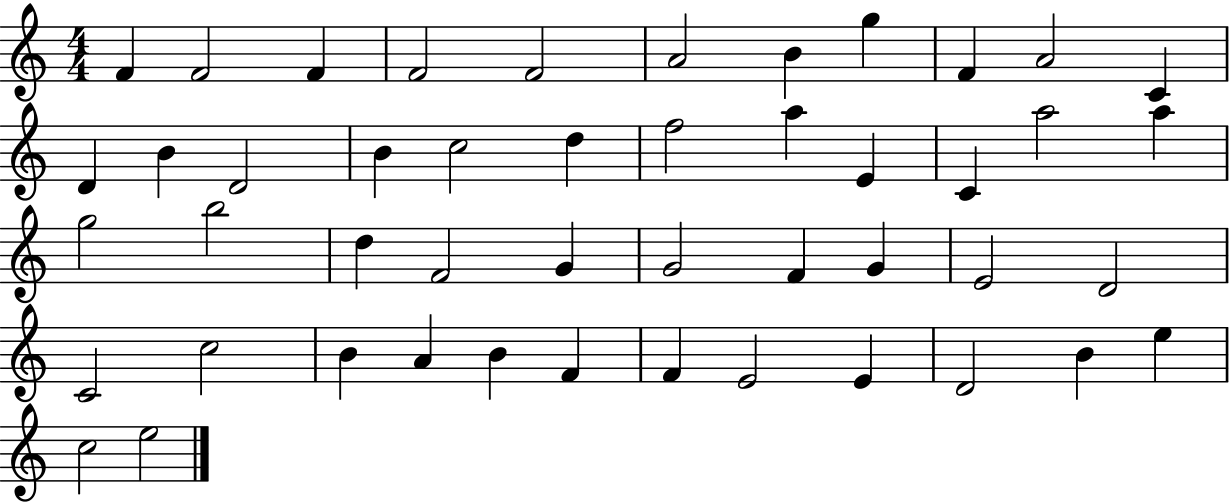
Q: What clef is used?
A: treble